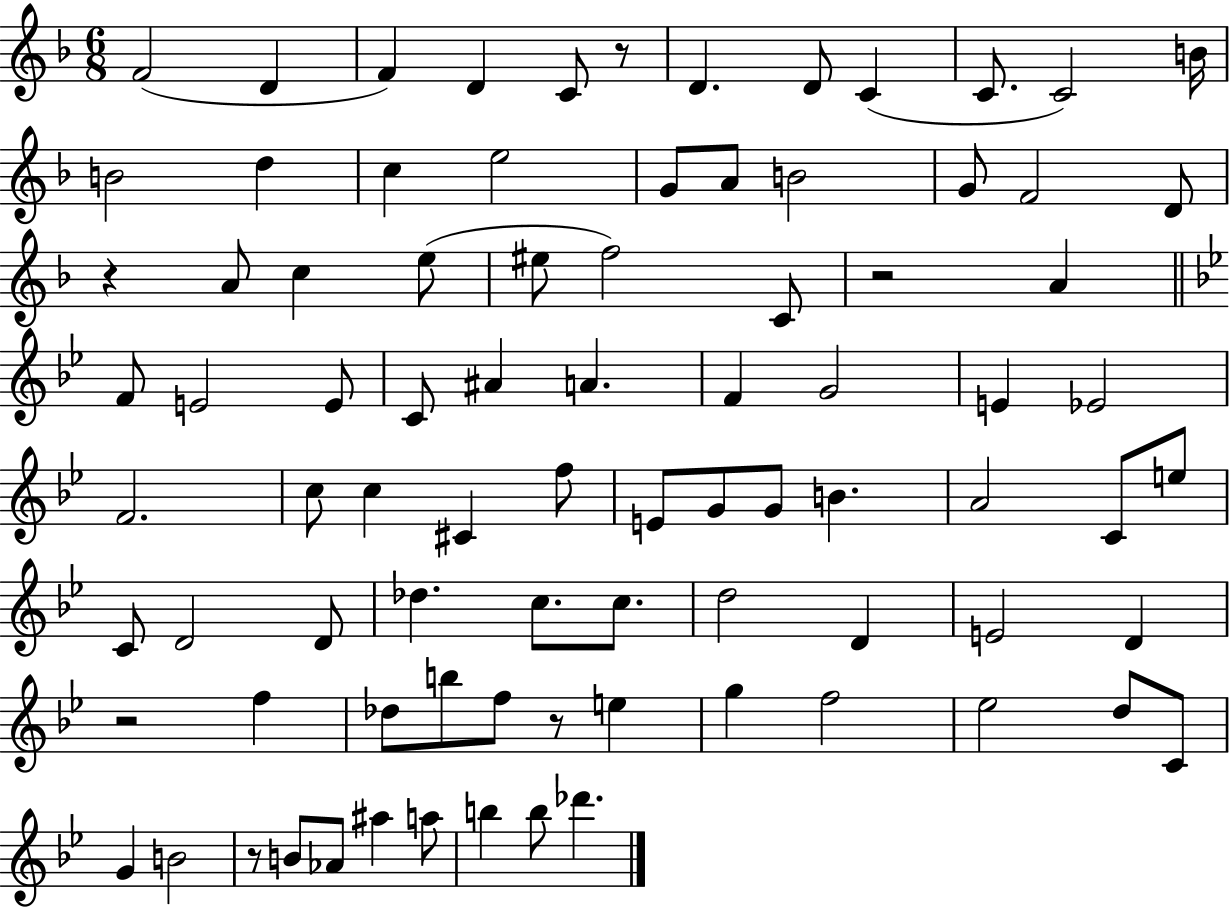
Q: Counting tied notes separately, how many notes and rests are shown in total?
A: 85